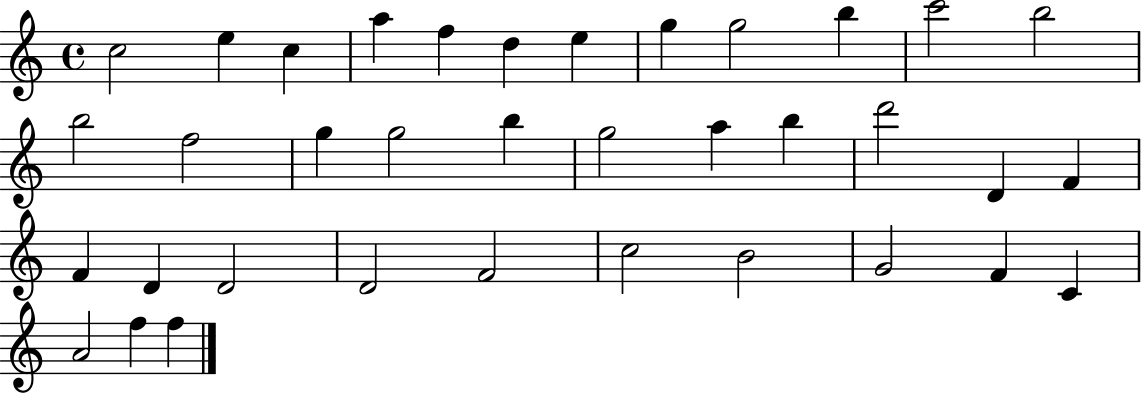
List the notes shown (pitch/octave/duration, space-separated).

C5/h E5/q C5/q A5/q F5/q D5/q E5/q G5/q G5/h B5/q C6/h B5/h B5/h F5/h G5/q G5/h B5/q G5/h A5/q B5/q D6/h D4/q F4/q F4/q D4/q D4/h D4/h F4/h C5/h B4/h G4/h F4/q C4/q A4/h F5/q F5/q